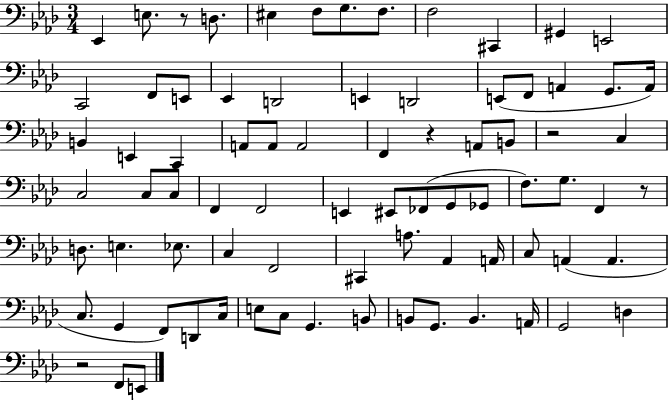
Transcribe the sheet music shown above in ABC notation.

X:1
T:
M:3/4
L:1/8
K:Ab clef=bass
E,,2 =E,3/2 z =D,3/2 | ^E,2 F, G,3/2 F,3/2 | F,4 ^C,,2 | ^G,,2 =E,,4 |
C,,4 F,, =E,, | E,,2 =D,,4 | =E,,2 =D,,4 | (=E,, F,, =A,,2 G,,3/2 =A,,/2) |
=B,,2 =E,,2 C,,2 | =A,, =A,, =A,,4 | F,,2 z2 =A,, =B,, | z4 C,2 |
C,4 C, C, | F,,2 F,,4 | =E,,2 ^E,, (_F,, G,, _G,, | F,3/2) G,3/2 F,,2 z |
=D,3/2 =E,3 _E,3/2 | C,2 F,,4 | ^C,,2 =A,3/2 _A,,2 =A,,/2 | C, (=A,,2 =A,,3 |
C,3/2 G,,2 F,,) =D,, C,/2 | =E, C, G,,3 =B,, | =B,, G,,3/2 =B,,3 =A,,/2 | G,,4 =D,2 |
z4 F,, =E,, |]